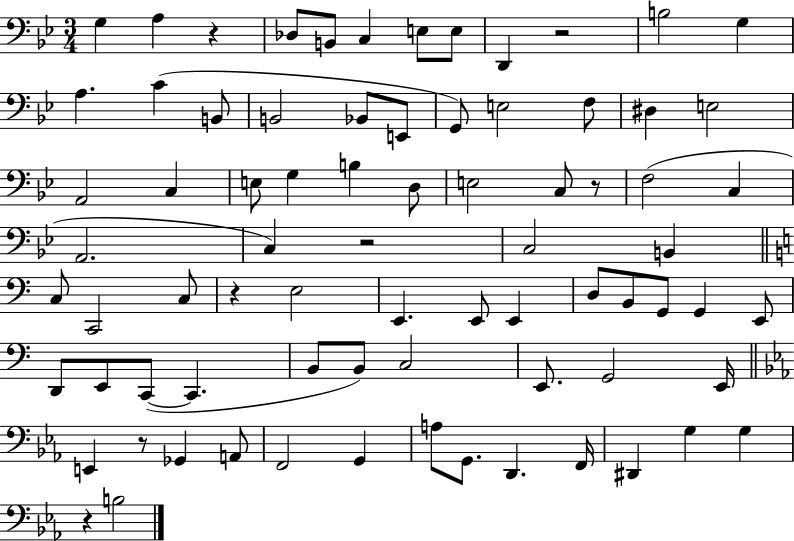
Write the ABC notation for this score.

X:1
T:
M:3/4
L:1/8
K:Bb clef=bass
G,2 A,2 z2 | _D, =B,, C,2 =E, =E, | D,,2 z4 | =B,4 G,2 |
A,3 (C2 =B,, | =B,,4 _B,, =E,, | G,,) =E,4 F, | ^D,2 =E,4 |
A,,4 C,2 | =E, G,2 =B,2 D, | =E,4 C, z | (F,4 C,2 |
A,,6 | C,2) z4 | C,4 =B,,2 ||
K:C clef=bass
C, C,,4 C, | z2 E,4 | E,,3 E,, E,,2 | D, B,, G,, G,,2 E,, |
D,, E,, (C,,- C,,3 | B,, B,,) C,4 | E,,3/2 G,,4 E,,/2 ||
K:Cm clef=bass
=E,,2 z _G,,2 =A,, | F,,4 G,,2 | =A, G,,3/2 D,,3 F,,/2 | ^D,,2 G,2 G,2 |
z2 =B,4 |]